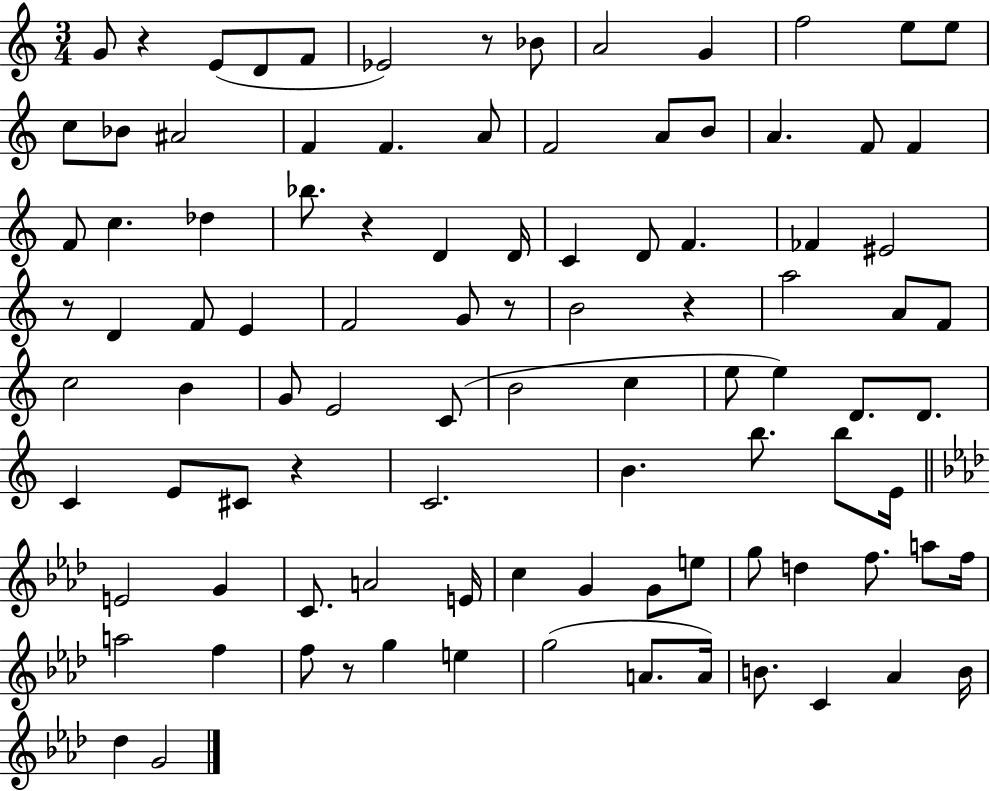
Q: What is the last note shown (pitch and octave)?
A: G4